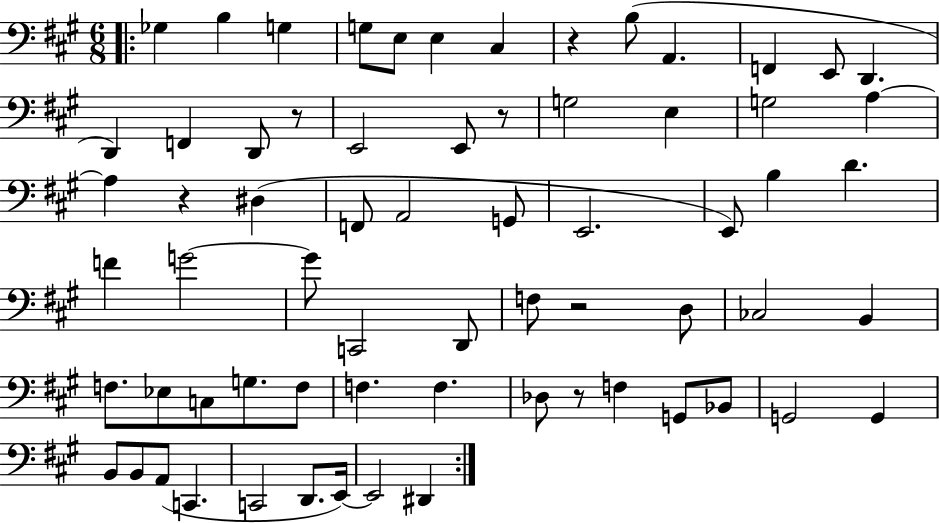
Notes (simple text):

Gb3/q B3/q G3/q G3/e E3/e E3/q C#3/q R/q B3/e A2/q. F2/q E2/e D2/q. D2/q F2/q D2/e R/e E2/h E2/e R/e G3/h E3/q G3/h A3/q A3/q R/q D#3/q F2/e A2/h G2/e E2/h. E2/e B3/q D4/q. F4/q G4/h G4/e C2/h D2/e F3/e R/h D3/e Cb3/h B2/q F3/e. Eb3/e C3/e G3/e. F3/e F3/q. F3/q. Db3/e R/e F3/q G2/e Bb2/e G2/h G2/q B2/e B2/e A2/e C2/q. C2/h D2/e. E2/s E2/h D#2/q